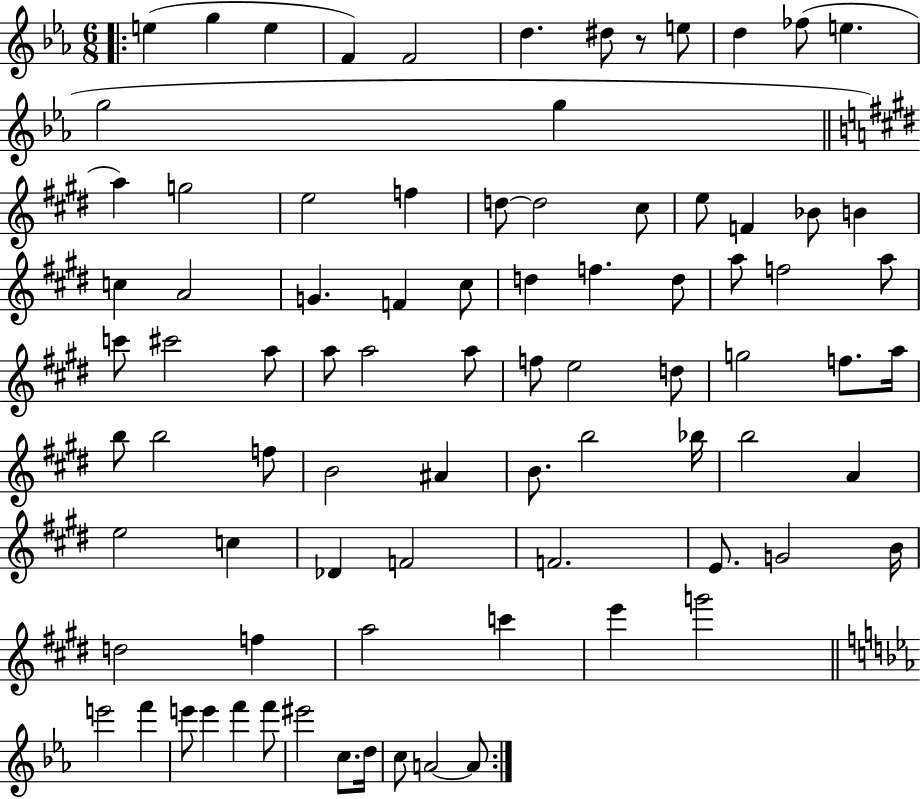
X:1
T:
M:6/8
L:1/8
K:Eb
|: (=e2 g2 =e2 | F2) F4 | d3 ^d z =e | d2 (_f =e3 |
g4 g2 ||
K:E
a2) =g4 | e4 =f2 | =d- =d4 c | e =F2 _B =B2 |
=c2 A4 | =G3 =F2 c | =d2 =f3 =d | a =f4 a |
=c' ^c'4 a | a a4 a | =f e4 =d | =g4 =f3/2 a/2 |
b b4 =f | B4 ^A2 | B3/2 b4 _b/2 | b4 A2 |
e4 =c2 | _D2 =F4 | =F6 | E3/2 =G4 B/2 |
=d4 =f2 | a4 =c'2 | e'2 =g'4 ||
K:Eb
=e'4 f'2 | =e' =e'2 f'2 f' | ^e'4 c3/2 d/2 | c =A4- =A :|